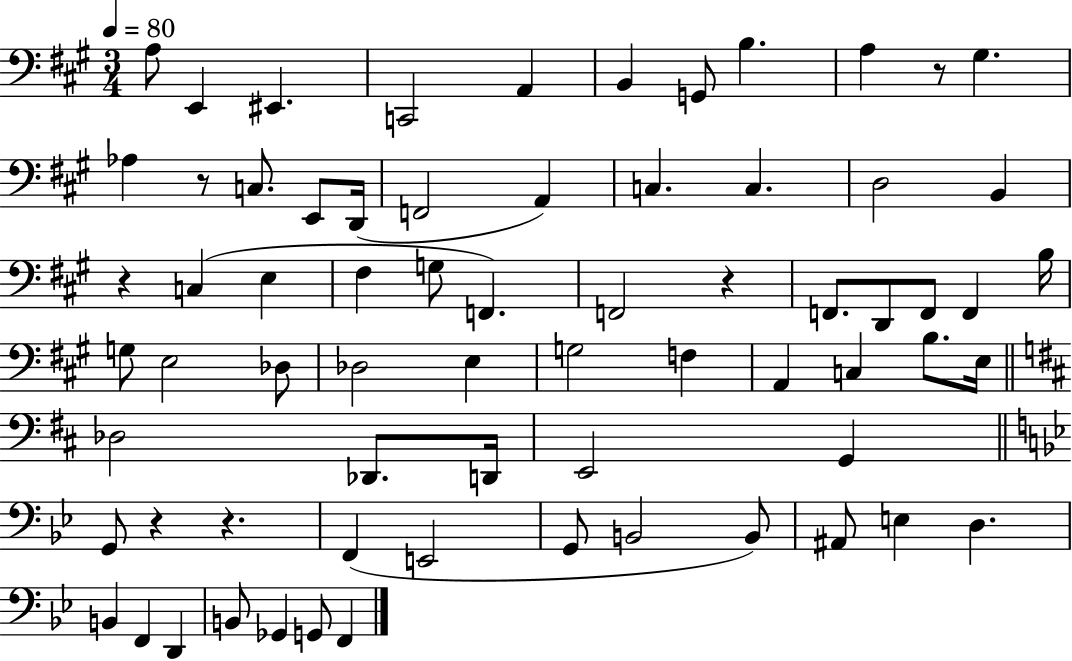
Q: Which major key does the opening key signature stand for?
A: A major